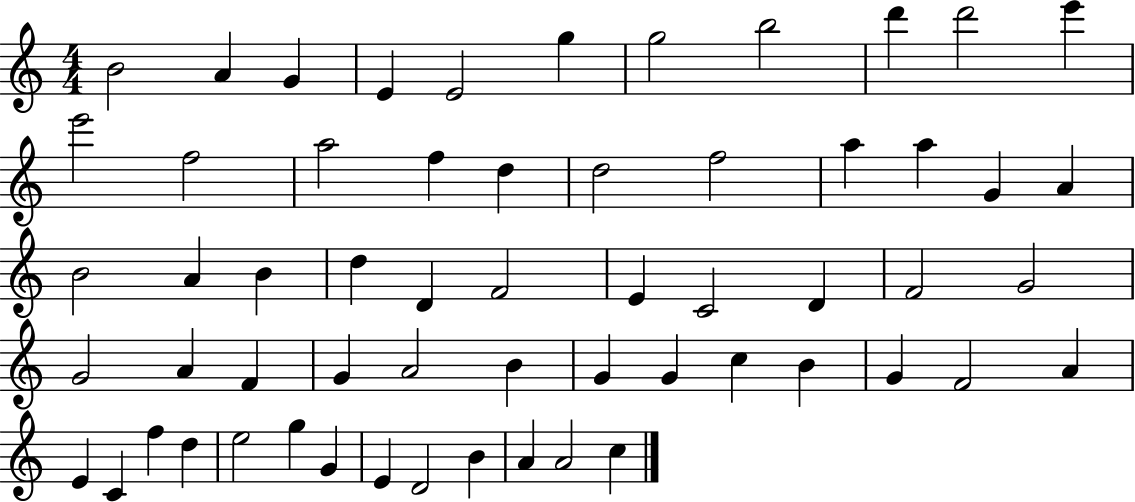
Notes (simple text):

B4/h A4/q G4/q E4/q E4/h G5/q G5/h B5/h D6/q D6/h E6/q E6/h F5/h A5/h F5/q D5/q D5/h F5/h A5/q A5/q G4/q A4/q B4/h A4/q B4/q D5/q D4/q F4/h E4/q C4/h D4/q F4/h G4/h G4/h A4/q F4/q G4/q A4/h B4/q G4/q G4/q C5/q B4/q G4/q F4/h A4/q E4/q C4/q F5/q D5/q E5/h G5/q G4/q E4/q D4/h B4/q A4/q A4/h C5/q